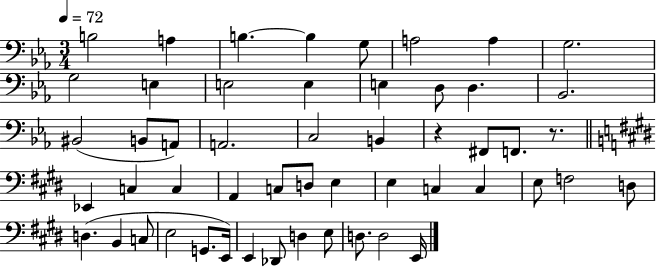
{
  \clef bass
  \numericTimeSignature
  \time 3/4
  \key ees \major
  \tempo 4 = 72
  b2 a4 | b4.~ b4 g8 | a2 a4 | g2. | \break g2 e4 | e2 e4 | e4 d8 d4. | bes,2. | \break bis,2( b,8 a,8) | a,2. | c2 b,4 | r4 fis,8 f,8. r8. | \break \bar "||" \break \key e \major ees,4 c4 c4 | a,4 c8 d8 e4 | e4 c4 c4 | e8 f2 d8 | \break d4.( b,4 c8 | e2 g,8. e,16) | e,4 des,8 d4 e8 | d8. d2 e,16 | \break \bar "|."
}